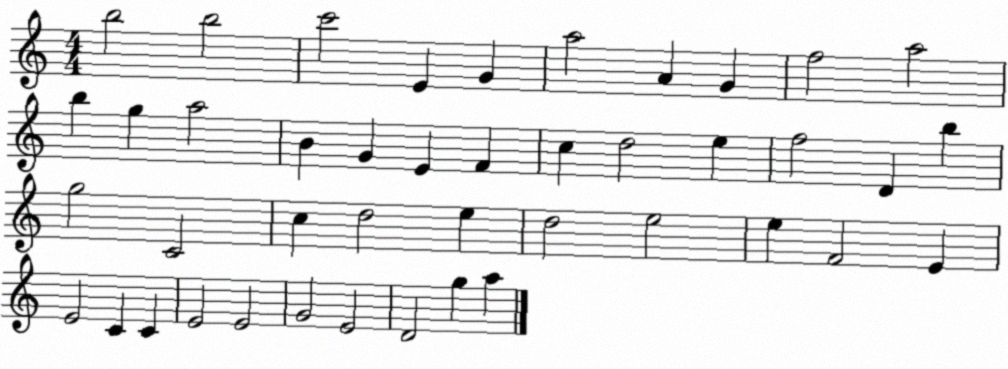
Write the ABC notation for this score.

X:1
T:
M:4/4
L:1/8
K:C
b4 b4 | c'4 E2 G2 | a4 A2 G2 | f4 a4 |
b2 g2 a4 | B2 G2 E2 F2 | c2 d4 e2 | f4 D2 b2 |
g4 C4 | c2 d4 e2 | d4 e4 | e2 F4 E2 |
E4 C2 C2 | E4 E4 | G4 E4 | D4 g2 a2 |]